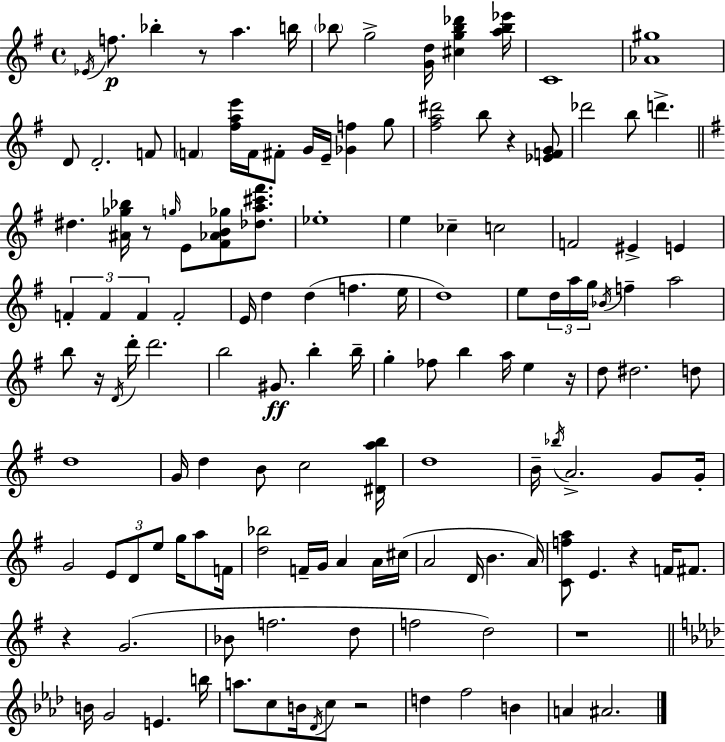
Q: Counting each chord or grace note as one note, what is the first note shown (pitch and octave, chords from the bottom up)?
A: Eb4